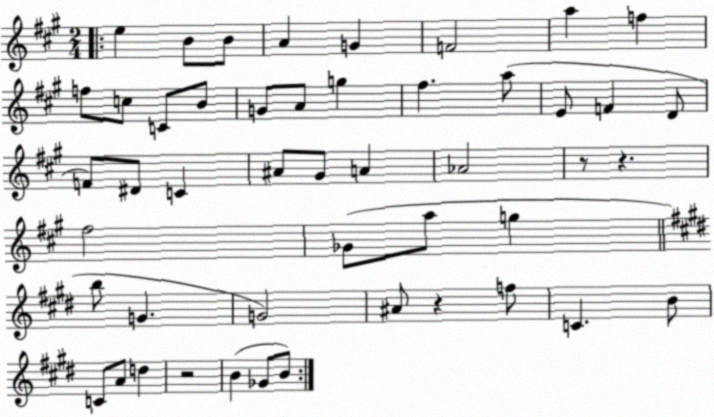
X:1
T:
M:2/4
L:1/8
K:A
|: e2 B B | A2 =G2 | =F4 | a2 =f2 |
=f =c =C B | =G A =g2 | f3 (a | E =F2 D |
=F) ^D =C2 | ^A G =A2 | _A4 | z z3 |
f4 | (_G a =g2 ||
K:E
b =G3 | =G4) | ^A z2 =f | =C3 B |
=C A =d2 | z4 | (B2 _G B) :|